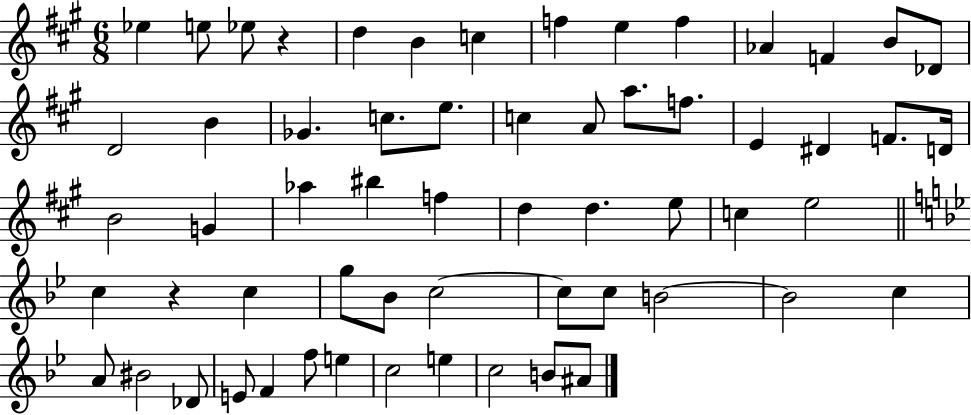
X:1
T:
M:6/8
L:1/8
K:A
_e2 =e _e z2 | d2 B2 =c2 | =f2 e2 =f2 | _A2 =F2 B _D |
D4 B2 | _G3 =c3/2 e3/2 | =c2 A a3/2 =f3/2 | E2 ^D2 =F3/2 =D/2 |
B4 =G2 | _a2 ^b2 =f2 | d2 d3 e | =c2 e4 ||
K:Gm
c2 z2 c2 | g B c4- | c c =B4- | =B4 c2 |
A ^B4 _D | =E F2 f =e2 | c4 =e2 | c4 =B ^A |]